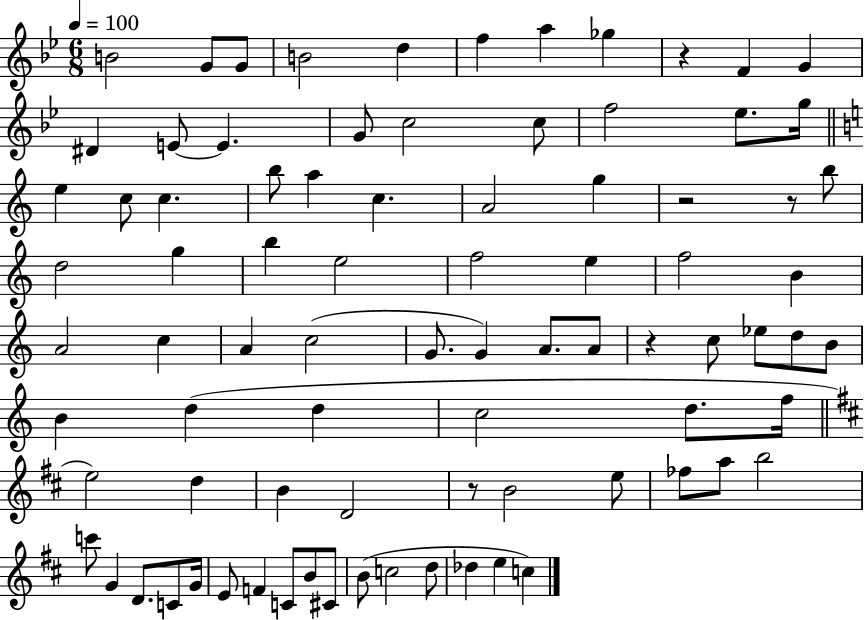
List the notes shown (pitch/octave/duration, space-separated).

B4/h G4/e G4/e B4/h D5/q F5/q A5/q Gb5/q R/q F4/q G4/q D#4/q E4/e E4/q. G4/e C5/h C5/e F5/h Eb5/e. G5/s E5/q C5/e C5/q. B5/e A5/q C5/q. A4/h G5/q R/h R/e B5/e D5/h G5/q B5/q E5/h F5/h E5/q F5/h B4/q A4/h C5/q A4/q C5/h G4/e. G4/q A4/e. A4/e R/q C5/e Eb5/e D5/e B4/e B4/q D5/q D5/q C5/h D5/e. F5/s E5/h D5/q B4/q D4/h R/e B4/h E5/e Fb5/e A5/e B5/h C6/e G4/q D4/e. C4/e G4/s E4/e F4/q C4/e B4/e C#4/e B4/e C5/h D5/e Db5/q E5/q C5/q